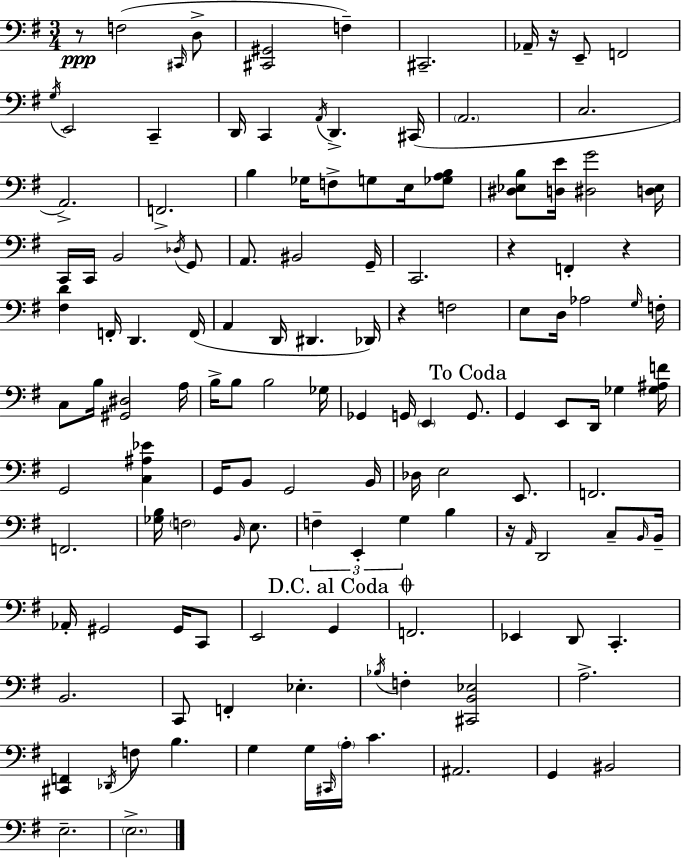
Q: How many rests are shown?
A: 6